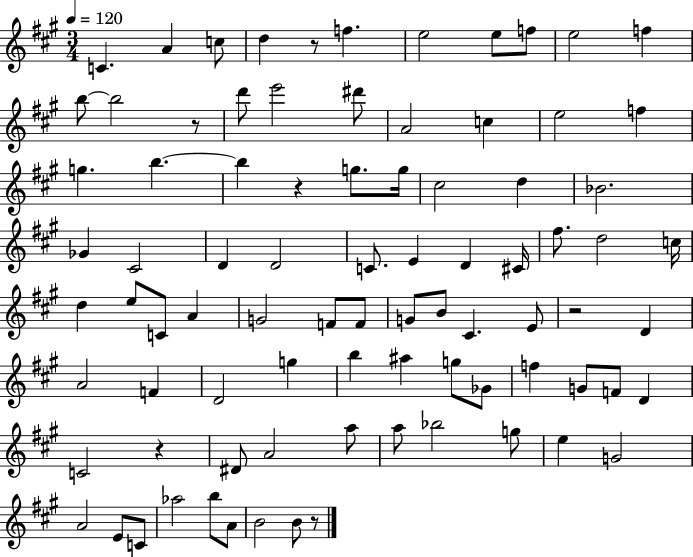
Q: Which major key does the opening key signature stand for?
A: A major